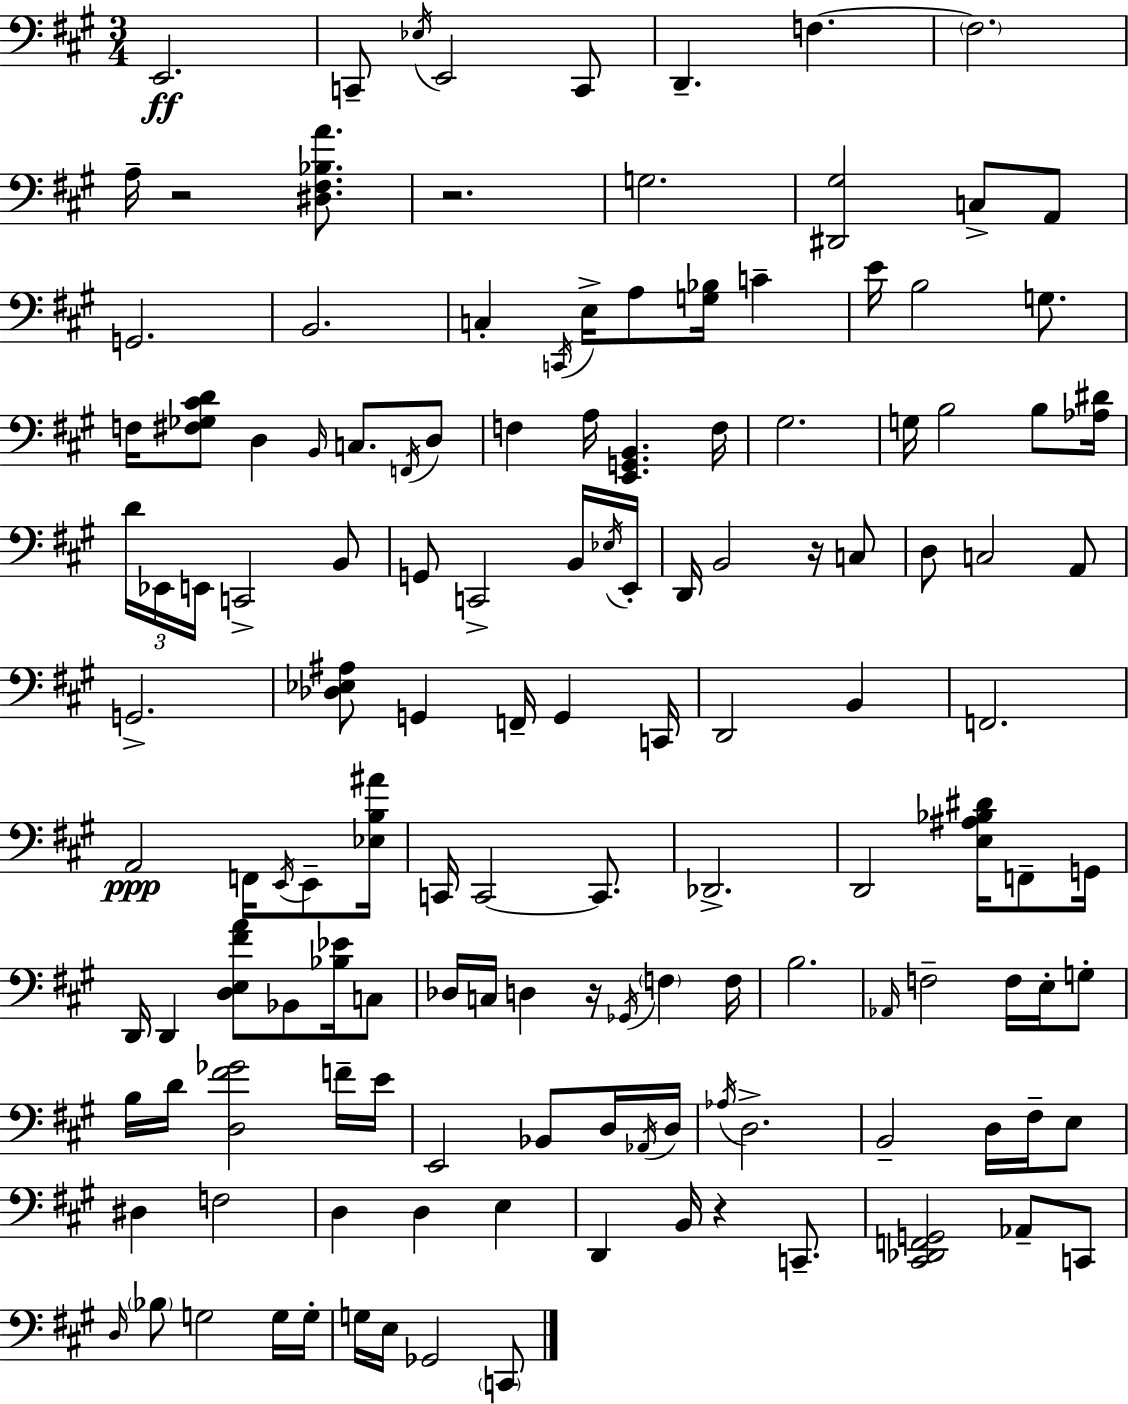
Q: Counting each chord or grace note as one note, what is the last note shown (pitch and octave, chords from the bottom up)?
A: C2